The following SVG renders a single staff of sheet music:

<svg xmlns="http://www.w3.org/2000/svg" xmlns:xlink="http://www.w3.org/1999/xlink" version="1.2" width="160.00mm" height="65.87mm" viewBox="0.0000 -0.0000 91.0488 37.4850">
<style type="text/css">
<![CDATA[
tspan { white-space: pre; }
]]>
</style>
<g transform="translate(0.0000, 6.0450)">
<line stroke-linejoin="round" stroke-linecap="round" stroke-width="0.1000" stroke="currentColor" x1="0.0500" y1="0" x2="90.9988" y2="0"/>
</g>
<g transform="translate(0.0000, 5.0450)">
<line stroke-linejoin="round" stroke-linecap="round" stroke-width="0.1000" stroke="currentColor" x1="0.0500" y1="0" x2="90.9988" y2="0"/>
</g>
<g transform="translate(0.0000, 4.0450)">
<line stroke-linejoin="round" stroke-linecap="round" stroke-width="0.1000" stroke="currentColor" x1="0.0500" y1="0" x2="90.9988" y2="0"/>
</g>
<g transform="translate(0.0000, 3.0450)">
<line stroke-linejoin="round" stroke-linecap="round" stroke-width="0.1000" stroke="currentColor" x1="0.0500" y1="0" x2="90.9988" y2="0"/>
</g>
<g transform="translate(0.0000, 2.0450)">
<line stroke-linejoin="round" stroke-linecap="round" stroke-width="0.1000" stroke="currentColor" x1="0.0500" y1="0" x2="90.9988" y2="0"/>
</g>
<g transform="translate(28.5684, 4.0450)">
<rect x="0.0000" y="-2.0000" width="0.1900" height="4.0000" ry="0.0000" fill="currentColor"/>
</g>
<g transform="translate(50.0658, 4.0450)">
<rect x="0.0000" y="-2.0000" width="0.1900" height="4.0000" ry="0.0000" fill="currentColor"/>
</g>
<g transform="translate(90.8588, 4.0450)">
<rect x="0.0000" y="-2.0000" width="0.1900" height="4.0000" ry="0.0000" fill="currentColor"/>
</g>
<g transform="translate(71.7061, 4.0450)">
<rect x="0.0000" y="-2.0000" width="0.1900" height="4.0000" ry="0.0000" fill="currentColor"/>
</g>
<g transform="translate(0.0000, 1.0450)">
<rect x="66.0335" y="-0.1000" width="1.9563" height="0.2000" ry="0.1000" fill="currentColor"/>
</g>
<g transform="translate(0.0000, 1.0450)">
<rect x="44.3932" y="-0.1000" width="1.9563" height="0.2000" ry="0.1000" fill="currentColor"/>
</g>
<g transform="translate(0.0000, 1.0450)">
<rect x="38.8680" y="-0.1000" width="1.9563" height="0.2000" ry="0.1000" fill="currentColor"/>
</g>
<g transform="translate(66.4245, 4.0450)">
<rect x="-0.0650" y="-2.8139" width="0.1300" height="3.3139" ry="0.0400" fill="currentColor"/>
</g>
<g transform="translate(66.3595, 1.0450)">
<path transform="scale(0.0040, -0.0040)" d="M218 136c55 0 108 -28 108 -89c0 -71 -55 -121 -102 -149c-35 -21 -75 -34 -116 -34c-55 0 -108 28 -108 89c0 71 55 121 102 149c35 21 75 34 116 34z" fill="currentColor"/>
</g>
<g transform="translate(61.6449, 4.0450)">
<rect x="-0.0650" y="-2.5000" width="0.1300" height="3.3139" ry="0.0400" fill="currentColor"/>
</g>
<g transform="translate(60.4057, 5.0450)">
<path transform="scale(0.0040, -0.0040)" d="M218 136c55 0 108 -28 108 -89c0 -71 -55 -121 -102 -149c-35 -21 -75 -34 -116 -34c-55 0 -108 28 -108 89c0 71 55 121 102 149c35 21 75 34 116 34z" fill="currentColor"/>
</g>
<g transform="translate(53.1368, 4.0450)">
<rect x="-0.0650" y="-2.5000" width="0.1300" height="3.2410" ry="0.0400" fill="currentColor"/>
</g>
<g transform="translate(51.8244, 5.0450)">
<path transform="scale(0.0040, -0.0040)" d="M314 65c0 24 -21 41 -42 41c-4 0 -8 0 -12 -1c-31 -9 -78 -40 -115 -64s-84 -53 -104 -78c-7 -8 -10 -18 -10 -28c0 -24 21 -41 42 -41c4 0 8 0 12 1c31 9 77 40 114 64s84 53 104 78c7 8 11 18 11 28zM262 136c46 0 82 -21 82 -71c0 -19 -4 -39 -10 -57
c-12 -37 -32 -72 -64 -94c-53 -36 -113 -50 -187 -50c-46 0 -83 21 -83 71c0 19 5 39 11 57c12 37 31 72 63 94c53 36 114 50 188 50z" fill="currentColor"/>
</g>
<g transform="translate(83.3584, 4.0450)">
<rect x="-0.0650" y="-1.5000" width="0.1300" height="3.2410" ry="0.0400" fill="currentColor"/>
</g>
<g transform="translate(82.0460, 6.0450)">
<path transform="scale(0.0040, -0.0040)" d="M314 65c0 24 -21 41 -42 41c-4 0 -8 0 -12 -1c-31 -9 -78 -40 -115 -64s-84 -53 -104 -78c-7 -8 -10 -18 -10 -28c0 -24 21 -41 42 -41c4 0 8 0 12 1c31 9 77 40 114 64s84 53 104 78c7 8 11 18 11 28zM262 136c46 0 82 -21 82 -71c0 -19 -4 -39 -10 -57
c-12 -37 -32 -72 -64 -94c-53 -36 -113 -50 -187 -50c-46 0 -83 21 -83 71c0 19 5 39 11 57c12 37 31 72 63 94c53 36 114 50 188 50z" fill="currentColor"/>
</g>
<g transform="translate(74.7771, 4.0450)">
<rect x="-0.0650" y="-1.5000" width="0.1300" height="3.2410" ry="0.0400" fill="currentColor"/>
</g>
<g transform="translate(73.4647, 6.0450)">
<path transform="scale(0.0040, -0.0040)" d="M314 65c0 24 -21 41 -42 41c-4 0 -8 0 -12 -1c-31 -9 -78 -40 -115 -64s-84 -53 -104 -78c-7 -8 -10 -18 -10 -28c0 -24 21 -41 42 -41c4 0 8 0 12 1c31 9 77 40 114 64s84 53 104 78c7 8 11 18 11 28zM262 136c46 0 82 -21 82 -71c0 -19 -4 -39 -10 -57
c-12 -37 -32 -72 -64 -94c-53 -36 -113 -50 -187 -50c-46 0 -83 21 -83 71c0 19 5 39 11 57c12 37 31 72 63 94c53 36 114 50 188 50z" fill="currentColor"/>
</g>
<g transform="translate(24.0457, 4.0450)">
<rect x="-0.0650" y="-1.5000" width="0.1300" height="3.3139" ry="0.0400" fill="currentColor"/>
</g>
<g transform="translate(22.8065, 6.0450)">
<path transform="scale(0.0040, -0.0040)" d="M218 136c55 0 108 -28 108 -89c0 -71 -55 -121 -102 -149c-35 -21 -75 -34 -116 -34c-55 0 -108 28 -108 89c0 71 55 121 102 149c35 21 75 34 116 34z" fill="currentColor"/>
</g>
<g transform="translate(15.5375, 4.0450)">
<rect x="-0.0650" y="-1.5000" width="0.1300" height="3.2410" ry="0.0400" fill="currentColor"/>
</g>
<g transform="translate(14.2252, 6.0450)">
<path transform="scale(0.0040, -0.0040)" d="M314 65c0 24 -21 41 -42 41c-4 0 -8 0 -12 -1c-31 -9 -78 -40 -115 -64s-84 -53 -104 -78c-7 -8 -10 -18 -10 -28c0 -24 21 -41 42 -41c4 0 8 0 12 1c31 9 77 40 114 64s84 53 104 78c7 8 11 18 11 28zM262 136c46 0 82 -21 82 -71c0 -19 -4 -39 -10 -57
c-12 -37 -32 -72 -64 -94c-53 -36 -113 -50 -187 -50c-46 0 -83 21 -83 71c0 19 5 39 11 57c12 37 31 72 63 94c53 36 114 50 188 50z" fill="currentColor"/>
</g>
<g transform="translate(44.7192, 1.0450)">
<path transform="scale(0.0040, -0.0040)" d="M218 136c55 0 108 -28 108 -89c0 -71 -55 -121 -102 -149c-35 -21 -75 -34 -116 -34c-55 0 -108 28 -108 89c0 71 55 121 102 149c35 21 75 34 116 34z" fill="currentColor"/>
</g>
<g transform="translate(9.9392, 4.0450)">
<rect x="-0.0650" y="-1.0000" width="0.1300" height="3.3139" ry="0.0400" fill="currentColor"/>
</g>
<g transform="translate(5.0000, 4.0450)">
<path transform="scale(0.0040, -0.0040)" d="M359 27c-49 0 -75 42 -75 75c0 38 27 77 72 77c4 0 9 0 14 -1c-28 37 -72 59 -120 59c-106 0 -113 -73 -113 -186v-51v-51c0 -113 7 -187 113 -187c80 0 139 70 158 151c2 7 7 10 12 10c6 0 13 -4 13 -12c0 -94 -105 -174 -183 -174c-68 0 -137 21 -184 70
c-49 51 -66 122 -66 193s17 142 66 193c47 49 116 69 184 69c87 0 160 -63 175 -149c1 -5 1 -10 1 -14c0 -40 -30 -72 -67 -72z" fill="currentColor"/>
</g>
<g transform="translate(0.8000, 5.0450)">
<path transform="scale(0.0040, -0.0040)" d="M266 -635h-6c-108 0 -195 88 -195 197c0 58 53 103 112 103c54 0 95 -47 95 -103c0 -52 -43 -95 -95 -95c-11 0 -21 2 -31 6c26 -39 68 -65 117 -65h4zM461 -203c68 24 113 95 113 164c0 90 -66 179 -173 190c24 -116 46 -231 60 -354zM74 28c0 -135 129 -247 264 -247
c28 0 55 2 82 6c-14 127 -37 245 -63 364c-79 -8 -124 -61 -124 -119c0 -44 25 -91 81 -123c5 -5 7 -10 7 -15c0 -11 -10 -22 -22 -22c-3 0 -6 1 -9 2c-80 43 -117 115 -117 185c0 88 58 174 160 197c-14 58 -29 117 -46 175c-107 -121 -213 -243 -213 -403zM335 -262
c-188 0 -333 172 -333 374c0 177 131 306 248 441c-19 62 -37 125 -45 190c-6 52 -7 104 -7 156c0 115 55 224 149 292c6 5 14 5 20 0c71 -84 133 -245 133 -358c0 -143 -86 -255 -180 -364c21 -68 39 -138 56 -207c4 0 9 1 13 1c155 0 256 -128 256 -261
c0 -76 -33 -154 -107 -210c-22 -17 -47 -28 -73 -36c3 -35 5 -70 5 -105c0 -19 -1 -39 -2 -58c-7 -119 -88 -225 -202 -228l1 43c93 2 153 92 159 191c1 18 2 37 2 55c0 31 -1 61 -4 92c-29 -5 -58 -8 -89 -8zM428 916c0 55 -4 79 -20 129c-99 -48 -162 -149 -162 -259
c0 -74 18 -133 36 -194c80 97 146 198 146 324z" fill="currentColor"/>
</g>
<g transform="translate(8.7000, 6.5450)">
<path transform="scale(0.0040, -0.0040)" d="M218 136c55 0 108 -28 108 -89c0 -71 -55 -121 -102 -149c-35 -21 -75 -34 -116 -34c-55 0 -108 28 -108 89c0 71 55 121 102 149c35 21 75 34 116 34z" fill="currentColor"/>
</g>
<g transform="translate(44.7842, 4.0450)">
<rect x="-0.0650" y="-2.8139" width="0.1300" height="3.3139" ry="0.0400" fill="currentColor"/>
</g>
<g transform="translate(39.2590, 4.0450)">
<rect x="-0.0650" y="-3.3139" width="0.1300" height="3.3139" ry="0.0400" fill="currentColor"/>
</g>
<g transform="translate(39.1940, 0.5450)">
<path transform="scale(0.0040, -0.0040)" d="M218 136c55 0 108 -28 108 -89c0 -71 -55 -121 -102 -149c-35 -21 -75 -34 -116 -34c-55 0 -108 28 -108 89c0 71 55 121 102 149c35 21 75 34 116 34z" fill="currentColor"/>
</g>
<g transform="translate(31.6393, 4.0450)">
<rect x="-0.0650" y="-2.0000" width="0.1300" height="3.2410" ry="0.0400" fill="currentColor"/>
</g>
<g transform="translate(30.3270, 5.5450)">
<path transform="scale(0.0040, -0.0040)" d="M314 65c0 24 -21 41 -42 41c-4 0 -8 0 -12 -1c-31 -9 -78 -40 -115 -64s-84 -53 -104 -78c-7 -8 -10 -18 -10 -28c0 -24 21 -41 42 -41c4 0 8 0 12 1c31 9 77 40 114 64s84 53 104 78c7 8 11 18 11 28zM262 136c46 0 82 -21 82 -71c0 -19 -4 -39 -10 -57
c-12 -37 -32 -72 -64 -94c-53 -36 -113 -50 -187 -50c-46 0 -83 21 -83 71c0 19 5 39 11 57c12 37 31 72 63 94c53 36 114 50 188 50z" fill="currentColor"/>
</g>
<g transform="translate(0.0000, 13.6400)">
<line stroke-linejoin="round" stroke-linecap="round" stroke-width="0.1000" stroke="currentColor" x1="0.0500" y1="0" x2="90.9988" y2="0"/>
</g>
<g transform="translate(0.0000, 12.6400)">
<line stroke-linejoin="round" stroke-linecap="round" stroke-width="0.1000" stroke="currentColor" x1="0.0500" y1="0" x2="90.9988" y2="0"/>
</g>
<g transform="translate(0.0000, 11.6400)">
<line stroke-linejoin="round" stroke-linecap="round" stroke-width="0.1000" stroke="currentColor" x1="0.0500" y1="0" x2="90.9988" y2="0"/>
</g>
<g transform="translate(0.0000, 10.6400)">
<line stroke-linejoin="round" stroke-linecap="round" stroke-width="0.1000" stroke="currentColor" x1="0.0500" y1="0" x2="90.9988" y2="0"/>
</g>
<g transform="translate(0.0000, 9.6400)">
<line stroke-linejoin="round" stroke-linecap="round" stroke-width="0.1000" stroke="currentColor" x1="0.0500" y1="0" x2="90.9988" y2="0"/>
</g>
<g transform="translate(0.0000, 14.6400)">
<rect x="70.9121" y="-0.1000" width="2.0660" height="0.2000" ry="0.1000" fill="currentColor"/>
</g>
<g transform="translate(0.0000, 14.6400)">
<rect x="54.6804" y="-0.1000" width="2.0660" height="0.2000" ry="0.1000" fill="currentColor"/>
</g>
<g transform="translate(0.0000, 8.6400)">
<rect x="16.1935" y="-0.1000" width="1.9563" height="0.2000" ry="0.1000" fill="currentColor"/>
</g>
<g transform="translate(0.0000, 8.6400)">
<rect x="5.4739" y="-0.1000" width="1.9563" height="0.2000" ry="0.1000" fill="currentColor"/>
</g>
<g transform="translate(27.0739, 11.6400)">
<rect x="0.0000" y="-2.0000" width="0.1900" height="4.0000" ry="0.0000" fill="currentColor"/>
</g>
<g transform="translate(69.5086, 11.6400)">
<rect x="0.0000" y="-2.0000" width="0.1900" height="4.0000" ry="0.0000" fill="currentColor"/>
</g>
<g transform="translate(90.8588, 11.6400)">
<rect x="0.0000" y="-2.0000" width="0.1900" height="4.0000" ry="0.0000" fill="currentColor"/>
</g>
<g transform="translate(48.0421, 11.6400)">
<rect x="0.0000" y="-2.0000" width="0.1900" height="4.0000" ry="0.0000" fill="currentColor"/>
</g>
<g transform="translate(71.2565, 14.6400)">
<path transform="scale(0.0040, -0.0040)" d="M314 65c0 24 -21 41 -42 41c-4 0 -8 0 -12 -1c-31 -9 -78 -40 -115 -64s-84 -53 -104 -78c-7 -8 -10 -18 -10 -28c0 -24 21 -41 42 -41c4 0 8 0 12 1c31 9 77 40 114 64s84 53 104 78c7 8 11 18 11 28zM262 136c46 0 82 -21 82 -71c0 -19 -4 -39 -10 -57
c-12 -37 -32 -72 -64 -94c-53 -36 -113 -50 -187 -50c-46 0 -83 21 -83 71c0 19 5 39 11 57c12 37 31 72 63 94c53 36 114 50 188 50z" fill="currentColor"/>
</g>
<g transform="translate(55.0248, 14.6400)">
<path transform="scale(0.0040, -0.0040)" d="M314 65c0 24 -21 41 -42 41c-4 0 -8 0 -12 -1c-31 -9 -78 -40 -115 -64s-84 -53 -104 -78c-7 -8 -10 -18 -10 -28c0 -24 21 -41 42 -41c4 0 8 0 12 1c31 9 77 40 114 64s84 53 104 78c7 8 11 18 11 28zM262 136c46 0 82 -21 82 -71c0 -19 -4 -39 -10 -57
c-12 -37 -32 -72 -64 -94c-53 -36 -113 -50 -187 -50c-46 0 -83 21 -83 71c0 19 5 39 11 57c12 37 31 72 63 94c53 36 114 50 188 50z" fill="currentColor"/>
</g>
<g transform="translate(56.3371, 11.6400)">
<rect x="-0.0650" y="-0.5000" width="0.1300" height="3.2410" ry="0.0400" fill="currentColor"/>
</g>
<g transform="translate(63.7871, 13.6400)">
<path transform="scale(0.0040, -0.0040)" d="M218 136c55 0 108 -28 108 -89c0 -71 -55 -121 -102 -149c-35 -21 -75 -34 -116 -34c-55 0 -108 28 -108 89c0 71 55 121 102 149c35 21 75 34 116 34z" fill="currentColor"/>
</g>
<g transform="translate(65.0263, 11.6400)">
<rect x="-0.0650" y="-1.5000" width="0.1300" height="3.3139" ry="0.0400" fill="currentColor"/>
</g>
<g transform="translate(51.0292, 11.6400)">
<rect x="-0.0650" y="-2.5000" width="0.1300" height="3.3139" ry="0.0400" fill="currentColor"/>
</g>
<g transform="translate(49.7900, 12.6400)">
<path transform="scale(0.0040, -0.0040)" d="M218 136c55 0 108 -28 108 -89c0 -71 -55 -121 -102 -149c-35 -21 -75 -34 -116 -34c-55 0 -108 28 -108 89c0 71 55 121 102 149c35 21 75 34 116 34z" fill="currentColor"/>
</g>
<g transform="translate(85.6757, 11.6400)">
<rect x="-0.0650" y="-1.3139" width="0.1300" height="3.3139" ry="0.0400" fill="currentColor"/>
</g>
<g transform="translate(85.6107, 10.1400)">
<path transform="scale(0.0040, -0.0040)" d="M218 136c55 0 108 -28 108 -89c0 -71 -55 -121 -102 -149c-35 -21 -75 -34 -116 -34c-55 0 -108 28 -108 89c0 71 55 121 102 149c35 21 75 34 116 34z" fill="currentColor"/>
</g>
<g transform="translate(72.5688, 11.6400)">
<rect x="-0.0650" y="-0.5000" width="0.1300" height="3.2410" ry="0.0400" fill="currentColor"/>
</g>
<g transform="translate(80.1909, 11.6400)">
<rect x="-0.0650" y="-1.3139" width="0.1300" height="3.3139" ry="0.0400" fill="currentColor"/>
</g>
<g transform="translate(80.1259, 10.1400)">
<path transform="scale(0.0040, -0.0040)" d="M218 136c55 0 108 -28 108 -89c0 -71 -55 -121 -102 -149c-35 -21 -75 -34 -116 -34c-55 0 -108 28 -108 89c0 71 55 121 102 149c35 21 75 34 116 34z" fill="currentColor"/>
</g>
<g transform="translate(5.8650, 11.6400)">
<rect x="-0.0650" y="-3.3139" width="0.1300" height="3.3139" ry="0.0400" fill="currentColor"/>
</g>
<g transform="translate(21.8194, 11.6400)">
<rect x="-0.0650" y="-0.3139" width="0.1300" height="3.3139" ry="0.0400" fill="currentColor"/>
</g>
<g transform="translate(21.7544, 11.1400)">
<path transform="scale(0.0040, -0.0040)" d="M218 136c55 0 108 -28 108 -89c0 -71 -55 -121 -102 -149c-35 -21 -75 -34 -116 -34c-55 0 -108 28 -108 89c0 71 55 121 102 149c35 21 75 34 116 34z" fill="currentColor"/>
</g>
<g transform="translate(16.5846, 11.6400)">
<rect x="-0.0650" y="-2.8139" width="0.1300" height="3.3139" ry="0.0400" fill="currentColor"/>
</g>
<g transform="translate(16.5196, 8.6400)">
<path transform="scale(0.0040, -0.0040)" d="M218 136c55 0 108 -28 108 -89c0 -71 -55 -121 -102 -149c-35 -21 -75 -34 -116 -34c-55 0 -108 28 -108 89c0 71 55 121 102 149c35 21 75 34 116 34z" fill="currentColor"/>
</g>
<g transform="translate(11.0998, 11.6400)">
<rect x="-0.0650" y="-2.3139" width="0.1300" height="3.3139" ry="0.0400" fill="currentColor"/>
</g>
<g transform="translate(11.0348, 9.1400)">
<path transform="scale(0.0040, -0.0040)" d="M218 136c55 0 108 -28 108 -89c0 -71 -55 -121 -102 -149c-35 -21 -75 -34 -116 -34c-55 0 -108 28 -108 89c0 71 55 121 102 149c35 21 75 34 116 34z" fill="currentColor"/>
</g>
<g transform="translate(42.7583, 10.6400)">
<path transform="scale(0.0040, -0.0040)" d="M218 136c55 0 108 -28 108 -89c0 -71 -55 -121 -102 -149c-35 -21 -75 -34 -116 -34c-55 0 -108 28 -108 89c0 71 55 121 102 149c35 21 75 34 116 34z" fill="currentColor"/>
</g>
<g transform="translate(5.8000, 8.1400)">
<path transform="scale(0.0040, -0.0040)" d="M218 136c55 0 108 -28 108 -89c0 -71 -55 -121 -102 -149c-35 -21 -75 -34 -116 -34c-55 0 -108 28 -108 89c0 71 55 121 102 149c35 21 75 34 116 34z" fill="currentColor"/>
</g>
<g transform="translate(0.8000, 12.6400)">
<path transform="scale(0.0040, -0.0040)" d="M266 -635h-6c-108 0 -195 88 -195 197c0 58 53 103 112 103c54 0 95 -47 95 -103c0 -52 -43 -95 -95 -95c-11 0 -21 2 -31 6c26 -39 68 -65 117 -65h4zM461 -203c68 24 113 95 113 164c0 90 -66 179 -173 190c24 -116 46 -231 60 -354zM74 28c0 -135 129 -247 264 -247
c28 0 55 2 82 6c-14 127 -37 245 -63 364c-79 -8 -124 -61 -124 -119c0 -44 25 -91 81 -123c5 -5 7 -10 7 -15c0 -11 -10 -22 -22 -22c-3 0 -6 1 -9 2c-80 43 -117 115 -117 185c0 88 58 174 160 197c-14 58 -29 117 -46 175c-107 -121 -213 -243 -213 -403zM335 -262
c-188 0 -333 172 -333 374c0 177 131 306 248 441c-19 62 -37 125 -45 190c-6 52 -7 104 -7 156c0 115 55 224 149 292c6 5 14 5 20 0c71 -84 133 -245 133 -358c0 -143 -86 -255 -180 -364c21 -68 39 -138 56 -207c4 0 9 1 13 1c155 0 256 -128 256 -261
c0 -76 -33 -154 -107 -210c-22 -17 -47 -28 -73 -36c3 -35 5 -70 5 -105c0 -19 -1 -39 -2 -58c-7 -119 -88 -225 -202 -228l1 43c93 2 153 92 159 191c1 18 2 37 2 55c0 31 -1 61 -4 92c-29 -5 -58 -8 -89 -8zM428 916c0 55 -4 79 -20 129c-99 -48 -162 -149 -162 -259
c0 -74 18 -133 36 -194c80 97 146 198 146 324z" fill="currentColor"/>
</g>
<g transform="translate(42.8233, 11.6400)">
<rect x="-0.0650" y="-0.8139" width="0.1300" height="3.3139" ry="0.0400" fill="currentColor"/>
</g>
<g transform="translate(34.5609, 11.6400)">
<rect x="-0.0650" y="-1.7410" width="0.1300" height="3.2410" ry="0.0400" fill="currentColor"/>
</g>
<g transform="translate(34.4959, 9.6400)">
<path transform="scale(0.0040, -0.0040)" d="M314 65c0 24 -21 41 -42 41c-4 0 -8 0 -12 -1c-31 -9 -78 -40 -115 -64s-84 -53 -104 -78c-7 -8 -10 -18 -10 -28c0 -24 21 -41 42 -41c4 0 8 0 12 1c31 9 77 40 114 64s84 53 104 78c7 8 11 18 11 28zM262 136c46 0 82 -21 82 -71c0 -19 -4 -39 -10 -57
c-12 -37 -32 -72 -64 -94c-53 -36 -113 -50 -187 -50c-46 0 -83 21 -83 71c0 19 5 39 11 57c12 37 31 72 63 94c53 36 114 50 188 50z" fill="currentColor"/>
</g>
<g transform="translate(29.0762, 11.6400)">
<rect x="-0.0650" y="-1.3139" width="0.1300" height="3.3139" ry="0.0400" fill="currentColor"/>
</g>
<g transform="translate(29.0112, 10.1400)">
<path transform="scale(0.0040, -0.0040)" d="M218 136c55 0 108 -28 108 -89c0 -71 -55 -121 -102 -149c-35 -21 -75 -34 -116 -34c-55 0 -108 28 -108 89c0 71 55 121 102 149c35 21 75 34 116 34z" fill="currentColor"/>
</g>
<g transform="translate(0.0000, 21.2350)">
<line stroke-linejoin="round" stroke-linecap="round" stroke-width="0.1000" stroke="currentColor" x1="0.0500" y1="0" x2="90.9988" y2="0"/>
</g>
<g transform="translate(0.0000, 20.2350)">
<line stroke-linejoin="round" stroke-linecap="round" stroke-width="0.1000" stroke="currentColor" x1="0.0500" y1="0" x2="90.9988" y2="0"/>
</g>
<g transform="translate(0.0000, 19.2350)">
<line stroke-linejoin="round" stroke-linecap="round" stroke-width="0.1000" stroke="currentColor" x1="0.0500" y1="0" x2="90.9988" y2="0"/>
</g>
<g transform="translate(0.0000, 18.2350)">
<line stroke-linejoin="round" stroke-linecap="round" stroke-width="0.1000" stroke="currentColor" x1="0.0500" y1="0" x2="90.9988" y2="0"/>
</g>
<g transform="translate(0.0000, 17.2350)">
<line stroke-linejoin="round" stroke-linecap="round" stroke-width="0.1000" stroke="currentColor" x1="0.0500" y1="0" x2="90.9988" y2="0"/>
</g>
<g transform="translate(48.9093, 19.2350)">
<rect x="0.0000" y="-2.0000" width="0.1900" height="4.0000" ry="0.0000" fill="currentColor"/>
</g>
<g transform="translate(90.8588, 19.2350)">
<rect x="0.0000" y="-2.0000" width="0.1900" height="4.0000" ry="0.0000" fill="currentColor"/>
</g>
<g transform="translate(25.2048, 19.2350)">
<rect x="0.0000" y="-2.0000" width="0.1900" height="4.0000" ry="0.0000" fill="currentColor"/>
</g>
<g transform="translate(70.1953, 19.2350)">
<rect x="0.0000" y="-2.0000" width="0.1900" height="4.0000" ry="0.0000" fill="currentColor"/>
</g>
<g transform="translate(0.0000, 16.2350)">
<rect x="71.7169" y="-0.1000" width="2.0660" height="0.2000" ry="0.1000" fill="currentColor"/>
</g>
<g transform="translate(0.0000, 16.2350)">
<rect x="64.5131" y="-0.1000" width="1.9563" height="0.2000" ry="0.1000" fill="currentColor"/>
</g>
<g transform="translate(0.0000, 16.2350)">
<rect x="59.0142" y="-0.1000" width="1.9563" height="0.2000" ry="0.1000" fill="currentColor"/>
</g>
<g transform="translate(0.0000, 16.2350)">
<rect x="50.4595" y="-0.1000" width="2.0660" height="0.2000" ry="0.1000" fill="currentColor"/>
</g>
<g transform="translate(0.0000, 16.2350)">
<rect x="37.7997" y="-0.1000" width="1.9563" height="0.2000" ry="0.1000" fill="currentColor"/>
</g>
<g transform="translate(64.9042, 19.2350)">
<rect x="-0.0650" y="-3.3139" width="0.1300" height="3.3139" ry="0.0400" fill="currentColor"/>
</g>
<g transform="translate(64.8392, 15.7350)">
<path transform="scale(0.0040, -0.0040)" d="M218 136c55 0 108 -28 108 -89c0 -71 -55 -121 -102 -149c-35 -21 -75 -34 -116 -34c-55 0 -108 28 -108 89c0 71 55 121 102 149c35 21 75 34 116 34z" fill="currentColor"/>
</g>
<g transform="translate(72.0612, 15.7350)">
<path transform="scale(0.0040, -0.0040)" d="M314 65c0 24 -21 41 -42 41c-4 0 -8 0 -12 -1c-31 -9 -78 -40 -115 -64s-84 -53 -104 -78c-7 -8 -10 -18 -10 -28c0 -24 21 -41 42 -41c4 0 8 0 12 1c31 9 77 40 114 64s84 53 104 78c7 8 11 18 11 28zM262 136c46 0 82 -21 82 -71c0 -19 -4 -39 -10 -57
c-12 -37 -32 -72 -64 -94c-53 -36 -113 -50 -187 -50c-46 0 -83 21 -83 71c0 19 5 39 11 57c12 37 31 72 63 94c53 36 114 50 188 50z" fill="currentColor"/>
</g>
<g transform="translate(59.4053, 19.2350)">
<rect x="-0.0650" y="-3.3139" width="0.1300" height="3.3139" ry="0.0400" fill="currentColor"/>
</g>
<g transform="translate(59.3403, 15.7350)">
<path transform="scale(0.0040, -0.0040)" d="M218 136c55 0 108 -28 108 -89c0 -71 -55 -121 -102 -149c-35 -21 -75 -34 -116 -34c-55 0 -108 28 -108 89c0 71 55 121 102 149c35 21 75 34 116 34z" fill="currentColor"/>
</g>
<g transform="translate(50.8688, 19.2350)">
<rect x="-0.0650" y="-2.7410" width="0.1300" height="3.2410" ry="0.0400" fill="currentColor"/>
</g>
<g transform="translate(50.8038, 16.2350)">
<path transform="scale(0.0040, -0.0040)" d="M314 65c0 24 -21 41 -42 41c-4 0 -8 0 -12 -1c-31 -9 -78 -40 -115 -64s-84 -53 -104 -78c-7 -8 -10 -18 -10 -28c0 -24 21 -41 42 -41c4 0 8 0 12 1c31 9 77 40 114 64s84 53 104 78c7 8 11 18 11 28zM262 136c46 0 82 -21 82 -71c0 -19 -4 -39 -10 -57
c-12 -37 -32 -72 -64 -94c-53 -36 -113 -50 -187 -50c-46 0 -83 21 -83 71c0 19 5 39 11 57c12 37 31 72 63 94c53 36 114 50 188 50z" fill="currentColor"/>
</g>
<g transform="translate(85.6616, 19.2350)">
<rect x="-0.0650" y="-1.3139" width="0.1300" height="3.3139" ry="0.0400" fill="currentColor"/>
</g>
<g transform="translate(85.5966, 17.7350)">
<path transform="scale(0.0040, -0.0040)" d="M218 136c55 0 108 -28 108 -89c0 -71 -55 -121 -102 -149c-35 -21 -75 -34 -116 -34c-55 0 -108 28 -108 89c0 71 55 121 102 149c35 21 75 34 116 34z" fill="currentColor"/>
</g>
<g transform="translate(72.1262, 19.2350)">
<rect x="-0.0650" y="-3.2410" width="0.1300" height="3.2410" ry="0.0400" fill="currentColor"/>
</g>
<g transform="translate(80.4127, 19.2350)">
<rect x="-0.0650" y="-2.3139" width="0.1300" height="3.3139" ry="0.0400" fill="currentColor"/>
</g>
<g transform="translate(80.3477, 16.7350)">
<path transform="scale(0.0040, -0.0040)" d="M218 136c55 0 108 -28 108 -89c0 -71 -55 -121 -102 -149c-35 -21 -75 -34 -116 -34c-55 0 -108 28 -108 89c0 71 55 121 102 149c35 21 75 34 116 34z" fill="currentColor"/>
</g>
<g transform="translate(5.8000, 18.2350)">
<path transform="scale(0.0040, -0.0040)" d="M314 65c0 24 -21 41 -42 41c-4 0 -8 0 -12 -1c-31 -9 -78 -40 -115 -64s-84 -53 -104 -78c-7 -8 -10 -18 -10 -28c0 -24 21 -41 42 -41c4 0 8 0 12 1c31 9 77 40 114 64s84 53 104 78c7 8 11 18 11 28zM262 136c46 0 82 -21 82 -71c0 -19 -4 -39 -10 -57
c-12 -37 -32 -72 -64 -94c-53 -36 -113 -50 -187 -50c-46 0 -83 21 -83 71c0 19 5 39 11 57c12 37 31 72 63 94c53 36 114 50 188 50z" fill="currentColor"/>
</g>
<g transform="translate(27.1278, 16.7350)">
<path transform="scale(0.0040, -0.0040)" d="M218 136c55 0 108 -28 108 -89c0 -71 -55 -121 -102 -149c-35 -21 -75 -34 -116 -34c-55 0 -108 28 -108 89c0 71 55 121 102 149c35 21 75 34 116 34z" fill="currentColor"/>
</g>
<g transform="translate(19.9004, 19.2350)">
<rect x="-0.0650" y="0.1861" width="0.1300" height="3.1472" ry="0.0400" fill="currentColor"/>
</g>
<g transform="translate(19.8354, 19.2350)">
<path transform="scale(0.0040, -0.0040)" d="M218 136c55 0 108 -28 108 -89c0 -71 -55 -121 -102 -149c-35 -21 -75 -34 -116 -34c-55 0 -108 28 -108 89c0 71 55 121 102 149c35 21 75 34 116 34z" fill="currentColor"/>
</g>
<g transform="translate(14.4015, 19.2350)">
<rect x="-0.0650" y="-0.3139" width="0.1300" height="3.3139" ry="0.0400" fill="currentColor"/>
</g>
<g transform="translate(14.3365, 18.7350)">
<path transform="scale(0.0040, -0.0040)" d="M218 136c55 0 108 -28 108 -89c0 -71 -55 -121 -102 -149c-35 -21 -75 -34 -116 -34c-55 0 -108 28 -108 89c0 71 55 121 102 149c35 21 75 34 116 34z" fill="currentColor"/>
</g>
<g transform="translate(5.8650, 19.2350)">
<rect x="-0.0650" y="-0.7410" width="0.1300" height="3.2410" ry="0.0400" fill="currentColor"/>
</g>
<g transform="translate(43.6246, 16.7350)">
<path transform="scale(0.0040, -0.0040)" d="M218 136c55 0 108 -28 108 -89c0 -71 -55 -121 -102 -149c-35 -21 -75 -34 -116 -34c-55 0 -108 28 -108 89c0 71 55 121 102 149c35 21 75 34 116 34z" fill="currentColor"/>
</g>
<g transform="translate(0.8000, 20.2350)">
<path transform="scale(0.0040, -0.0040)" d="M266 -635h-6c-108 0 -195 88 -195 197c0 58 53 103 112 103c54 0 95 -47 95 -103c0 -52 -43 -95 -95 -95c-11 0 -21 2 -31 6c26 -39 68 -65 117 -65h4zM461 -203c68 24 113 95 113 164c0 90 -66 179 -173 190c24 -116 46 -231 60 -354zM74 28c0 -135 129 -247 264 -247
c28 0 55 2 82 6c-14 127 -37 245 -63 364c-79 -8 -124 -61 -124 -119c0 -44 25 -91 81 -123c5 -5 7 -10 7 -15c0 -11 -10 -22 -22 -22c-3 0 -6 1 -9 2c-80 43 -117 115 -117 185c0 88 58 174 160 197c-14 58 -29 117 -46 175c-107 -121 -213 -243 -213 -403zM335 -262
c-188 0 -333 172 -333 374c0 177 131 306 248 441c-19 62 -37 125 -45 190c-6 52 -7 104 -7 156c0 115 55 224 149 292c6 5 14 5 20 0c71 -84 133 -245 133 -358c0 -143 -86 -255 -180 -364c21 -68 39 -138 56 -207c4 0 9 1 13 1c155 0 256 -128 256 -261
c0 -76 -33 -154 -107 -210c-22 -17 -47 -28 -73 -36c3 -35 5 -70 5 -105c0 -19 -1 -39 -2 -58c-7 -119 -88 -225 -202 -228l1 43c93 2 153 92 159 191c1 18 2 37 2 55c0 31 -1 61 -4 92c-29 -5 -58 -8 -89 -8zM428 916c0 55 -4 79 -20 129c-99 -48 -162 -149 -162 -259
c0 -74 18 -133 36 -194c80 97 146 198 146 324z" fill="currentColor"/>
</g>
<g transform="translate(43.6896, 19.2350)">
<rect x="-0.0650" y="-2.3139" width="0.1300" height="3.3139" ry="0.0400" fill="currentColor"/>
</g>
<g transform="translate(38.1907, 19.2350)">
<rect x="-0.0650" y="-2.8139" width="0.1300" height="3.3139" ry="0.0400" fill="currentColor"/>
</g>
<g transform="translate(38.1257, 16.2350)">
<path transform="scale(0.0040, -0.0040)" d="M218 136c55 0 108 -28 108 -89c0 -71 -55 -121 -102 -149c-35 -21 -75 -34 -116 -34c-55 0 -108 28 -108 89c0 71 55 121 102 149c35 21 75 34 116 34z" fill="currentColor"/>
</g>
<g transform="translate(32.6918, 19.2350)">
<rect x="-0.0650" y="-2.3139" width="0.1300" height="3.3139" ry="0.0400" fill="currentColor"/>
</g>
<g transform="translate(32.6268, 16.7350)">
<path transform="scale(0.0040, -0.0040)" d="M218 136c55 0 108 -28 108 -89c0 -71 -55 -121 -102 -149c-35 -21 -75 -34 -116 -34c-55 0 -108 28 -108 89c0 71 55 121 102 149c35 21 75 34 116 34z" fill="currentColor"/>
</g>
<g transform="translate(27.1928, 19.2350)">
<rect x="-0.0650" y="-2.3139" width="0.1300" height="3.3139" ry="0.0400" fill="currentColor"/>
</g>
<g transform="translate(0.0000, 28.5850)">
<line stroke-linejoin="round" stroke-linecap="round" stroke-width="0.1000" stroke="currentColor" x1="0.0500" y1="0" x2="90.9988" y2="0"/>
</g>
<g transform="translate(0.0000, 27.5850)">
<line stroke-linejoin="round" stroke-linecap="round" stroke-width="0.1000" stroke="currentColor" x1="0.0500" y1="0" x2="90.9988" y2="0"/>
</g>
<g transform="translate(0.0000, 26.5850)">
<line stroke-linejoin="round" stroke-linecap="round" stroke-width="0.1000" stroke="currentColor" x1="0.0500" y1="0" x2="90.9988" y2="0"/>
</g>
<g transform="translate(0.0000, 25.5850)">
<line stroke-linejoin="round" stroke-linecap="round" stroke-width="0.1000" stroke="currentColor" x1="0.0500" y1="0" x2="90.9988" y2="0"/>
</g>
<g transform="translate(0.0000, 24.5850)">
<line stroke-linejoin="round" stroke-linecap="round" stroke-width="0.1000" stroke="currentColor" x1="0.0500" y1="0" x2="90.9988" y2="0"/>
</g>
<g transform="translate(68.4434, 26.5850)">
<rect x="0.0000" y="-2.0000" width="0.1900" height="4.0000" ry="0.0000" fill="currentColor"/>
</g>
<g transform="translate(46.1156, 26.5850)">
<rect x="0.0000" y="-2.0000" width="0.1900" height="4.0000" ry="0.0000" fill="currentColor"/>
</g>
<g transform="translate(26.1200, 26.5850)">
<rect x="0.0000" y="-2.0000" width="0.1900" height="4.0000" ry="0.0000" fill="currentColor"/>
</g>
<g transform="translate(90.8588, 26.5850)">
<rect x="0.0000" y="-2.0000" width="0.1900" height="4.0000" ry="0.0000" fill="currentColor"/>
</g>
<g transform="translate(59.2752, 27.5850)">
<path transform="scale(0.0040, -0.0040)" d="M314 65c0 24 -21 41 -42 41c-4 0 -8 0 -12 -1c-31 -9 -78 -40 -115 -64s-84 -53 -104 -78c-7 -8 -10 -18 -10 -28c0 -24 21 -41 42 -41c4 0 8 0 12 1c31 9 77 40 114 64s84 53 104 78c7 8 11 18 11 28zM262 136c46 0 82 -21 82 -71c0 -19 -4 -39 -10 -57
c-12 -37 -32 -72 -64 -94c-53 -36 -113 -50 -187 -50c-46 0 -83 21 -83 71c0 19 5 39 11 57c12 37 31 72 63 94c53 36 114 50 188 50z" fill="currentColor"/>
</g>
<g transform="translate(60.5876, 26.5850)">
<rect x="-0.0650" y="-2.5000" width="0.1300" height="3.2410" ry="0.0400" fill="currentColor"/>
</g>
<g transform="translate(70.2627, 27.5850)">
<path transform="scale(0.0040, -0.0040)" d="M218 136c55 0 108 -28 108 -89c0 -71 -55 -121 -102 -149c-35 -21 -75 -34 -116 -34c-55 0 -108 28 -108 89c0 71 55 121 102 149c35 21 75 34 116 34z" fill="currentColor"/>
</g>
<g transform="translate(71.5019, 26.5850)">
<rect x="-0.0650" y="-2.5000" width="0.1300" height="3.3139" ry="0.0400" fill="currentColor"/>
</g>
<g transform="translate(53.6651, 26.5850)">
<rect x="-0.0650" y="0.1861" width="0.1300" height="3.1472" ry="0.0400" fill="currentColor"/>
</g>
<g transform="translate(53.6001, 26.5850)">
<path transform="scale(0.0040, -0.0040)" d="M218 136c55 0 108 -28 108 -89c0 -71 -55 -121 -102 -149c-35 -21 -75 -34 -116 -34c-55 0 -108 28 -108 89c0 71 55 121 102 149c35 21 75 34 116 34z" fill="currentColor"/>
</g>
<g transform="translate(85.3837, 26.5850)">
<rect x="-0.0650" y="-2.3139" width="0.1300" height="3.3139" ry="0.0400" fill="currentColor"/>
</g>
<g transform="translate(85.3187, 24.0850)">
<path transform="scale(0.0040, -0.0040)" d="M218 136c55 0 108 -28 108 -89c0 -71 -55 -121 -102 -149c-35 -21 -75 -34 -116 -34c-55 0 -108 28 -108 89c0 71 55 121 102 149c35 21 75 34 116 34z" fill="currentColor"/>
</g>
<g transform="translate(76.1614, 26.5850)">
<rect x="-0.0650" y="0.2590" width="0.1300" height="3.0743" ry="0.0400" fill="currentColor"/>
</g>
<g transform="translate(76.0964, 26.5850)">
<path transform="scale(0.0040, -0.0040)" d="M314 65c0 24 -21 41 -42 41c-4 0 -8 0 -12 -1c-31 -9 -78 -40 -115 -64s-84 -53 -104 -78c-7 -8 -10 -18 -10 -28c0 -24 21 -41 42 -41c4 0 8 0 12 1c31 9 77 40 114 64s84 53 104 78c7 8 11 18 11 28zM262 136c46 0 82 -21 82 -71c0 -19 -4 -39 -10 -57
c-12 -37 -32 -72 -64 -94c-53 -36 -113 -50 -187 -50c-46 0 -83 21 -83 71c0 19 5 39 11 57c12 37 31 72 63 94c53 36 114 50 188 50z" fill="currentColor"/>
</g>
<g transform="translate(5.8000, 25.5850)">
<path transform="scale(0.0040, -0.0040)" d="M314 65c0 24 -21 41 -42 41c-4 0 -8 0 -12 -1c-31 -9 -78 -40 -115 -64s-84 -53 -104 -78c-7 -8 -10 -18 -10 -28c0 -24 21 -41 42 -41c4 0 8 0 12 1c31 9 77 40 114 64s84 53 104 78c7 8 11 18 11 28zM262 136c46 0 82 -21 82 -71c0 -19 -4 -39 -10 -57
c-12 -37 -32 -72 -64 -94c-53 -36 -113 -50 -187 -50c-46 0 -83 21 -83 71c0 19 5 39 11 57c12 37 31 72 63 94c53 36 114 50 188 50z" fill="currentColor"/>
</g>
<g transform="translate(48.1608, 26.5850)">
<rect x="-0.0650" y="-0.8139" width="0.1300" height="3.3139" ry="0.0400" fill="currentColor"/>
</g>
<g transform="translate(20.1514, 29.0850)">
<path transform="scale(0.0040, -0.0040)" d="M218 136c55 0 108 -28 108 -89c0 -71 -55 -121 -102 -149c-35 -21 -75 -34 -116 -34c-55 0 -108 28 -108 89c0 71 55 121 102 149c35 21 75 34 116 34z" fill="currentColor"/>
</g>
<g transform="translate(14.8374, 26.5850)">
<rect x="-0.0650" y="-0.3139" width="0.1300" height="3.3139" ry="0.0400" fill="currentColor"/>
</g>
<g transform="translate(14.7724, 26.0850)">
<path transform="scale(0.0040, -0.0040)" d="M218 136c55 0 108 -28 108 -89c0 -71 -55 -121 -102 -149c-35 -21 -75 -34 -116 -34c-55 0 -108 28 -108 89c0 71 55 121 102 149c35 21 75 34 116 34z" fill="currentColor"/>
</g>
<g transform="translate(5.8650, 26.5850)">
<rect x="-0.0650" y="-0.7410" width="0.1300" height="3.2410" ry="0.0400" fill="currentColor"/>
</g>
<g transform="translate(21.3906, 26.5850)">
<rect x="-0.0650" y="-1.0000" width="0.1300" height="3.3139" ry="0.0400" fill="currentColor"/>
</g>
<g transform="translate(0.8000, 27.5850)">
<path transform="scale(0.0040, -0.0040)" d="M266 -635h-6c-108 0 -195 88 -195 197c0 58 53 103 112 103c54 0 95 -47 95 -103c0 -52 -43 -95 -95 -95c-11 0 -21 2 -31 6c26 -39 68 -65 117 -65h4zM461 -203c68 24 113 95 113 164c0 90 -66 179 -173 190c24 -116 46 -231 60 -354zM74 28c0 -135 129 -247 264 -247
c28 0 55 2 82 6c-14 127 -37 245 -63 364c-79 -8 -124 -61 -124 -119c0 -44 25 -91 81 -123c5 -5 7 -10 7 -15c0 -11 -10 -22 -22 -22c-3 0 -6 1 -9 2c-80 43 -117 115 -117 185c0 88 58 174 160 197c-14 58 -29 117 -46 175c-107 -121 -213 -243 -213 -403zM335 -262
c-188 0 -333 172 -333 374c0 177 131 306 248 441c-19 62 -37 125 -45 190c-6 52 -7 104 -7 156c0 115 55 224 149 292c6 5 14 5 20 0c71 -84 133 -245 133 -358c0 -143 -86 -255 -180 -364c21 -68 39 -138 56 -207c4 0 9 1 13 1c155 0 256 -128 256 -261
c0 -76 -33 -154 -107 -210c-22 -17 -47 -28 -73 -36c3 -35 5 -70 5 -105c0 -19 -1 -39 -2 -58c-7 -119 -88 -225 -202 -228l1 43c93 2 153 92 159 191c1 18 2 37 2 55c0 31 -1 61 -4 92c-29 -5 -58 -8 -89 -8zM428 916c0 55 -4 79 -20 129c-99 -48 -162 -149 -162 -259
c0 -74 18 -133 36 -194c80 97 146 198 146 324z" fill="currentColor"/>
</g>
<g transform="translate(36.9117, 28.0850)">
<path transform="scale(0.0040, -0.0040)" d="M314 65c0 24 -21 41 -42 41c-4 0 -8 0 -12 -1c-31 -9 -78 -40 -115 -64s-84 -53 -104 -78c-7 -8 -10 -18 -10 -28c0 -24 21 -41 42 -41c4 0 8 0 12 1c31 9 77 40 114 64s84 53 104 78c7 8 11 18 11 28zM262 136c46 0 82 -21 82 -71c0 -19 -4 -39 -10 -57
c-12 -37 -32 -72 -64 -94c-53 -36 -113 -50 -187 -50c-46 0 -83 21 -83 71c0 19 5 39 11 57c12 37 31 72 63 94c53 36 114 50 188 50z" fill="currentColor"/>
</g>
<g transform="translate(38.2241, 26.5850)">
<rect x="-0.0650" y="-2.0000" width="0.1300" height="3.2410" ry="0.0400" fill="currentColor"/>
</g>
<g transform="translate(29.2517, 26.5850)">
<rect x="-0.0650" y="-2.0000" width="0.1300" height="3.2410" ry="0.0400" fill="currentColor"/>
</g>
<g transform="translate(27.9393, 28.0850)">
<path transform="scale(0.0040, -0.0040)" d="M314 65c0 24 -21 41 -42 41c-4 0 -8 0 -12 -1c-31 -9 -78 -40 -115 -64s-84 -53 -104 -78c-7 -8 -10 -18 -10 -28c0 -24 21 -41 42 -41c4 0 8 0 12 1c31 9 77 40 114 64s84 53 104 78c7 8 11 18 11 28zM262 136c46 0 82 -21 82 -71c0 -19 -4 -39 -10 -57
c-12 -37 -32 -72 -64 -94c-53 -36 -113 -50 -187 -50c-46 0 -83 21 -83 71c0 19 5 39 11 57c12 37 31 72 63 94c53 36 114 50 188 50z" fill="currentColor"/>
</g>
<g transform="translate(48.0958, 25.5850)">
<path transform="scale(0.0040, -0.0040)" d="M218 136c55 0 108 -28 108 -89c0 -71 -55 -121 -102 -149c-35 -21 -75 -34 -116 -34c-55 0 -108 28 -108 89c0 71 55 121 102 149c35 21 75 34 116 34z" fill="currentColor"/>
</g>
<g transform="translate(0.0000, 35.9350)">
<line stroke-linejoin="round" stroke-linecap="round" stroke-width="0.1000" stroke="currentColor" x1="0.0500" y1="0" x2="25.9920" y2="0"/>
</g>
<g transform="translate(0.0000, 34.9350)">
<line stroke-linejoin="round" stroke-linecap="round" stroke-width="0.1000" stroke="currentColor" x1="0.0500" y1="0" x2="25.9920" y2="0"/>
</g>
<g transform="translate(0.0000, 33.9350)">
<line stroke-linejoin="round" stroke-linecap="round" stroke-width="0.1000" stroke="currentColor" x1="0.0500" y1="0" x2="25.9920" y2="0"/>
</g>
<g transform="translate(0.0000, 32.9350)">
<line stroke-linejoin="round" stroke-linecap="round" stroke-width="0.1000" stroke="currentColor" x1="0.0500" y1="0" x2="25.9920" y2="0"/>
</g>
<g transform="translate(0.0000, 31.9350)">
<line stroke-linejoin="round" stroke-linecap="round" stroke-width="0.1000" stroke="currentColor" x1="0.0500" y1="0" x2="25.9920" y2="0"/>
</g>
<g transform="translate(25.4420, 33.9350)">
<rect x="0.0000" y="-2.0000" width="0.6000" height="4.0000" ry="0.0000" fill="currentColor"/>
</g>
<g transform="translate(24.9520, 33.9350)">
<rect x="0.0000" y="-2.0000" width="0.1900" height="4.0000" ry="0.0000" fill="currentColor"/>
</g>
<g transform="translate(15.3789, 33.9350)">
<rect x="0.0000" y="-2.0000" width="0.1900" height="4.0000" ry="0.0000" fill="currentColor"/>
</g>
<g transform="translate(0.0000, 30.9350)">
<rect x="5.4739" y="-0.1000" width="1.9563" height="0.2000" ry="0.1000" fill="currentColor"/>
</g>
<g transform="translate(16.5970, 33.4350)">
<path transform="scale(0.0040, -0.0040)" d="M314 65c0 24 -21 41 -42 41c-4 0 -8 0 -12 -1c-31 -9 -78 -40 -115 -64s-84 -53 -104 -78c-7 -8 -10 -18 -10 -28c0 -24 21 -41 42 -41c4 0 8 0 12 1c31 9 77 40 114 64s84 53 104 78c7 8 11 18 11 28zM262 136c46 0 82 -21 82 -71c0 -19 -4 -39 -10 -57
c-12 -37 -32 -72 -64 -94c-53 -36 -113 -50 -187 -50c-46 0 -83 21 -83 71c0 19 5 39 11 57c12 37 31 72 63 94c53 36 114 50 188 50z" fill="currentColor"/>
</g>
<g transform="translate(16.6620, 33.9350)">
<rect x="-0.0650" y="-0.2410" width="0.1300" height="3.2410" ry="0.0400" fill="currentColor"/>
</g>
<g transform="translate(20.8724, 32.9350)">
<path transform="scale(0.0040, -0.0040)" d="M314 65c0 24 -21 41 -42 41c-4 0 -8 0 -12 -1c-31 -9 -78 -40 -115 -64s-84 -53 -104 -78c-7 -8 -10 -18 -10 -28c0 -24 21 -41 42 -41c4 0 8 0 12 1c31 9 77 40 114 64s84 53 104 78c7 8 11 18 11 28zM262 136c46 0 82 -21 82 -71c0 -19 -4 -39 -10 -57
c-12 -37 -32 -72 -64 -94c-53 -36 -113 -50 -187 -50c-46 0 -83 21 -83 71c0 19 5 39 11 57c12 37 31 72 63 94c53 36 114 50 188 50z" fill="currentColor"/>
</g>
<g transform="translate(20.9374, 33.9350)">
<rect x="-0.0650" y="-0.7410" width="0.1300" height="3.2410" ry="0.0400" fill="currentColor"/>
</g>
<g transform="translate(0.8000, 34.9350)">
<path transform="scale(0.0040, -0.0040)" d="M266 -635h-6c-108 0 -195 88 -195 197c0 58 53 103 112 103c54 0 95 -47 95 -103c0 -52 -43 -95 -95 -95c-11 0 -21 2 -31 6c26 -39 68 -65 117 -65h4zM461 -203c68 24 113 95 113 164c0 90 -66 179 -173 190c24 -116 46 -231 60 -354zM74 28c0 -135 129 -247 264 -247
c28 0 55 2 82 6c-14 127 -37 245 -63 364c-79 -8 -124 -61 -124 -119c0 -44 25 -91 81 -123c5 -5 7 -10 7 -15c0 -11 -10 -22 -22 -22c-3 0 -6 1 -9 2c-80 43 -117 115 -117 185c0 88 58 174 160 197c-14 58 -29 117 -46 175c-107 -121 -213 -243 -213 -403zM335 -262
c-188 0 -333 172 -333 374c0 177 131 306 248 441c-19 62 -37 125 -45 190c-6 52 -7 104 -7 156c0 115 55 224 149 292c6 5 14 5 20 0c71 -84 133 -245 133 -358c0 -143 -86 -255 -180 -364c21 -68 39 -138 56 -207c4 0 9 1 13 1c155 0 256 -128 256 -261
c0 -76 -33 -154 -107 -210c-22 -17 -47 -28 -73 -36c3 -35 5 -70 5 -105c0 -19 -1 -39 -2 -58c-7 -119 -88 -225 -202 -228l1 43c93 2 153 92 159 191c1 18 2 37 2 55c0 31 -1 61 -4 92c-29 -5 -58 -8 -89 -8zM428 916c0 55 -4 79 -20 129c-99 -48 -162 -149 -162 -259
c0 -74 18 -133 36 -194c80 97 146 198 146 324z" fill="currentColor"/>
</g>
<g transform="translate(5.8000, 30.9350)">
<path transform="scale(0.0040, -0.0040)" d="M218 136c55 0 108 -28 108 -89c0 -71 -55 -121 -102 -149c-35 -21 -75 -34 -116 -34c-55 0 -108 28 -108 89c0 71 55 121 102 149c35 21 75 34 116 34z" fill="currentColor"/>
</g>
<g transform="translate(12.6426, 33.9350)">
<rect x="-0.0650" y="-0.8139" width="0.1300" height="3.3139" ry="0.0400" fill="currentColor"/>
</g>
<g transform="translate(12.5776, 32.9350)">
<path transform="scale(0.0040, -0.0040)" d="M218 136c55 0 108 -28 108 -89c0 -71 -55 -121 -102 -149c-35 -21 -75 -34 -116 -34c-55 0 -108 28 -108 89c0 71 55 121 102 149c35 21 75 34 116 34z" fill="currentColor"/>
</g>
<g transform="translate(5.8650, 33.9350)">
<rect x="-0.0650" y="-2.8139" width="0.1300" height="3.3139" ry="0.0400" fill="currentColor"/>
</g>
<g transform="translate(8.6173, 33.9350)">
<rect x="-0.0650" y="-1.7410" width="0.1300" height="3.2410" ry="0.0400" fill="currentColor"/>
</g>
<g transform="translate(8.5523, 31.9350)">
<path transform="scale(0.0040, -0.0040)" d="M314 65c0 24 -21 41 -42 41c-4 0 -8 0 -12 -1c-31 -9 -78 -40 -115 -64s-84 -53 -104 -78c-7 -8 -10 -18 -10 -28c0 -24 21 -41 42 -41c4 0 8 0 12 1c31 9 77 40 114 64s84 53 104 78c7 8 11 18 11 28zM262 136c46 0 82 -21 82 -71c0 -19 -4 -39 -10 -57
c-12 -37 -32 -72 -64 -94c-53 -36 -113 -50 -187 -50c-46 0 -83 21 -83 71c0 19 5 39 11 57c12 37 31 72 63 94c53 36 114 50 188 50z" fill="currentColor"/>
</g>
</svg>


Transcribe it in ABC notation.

X:1
T:
M:C
L:1/8
K:C
D2 E4 E2 | F4 b2 a2 | G4 G2 a2 | E4 E4 |
b2 g2 a2 c2 | e2 f4 d2 | G2 C4 E2 | C4 e2 e2 |
d4 c2 B2 | g2 g2 a2 g2 | a4 b2 b2 | b4 g2 e2 |
d4 c2 D2 | F4 F4 | d2 B2 G4 | G2 B4 g2 |
a2 f4 d2 | c4 d4 |]